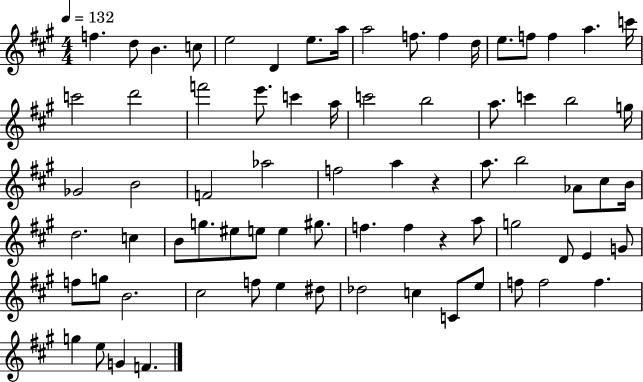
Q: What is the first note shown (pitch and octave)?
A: F5